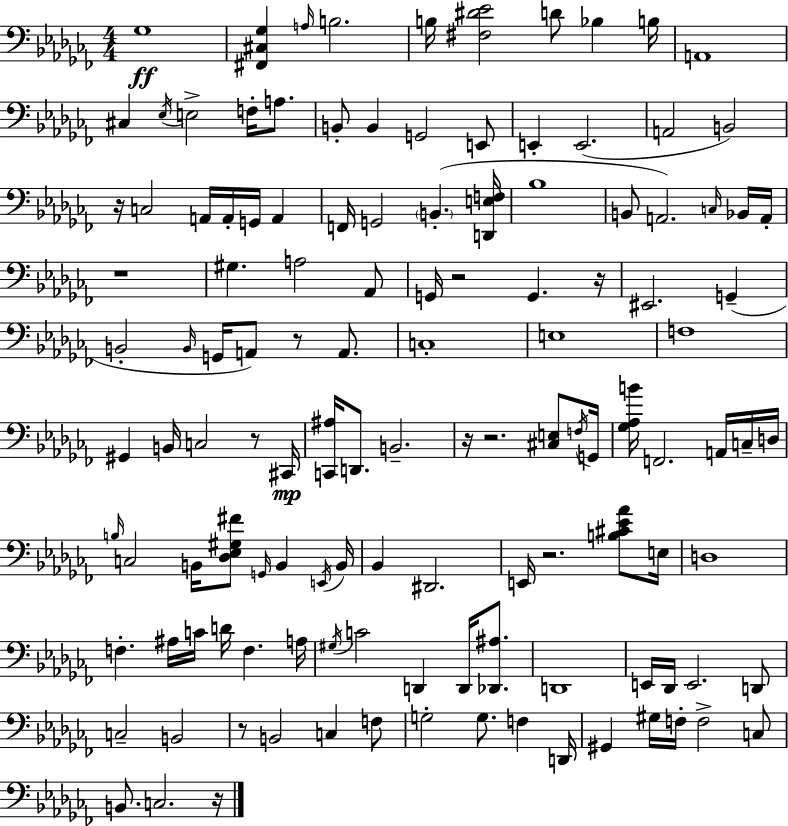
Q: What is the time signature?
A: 4/4